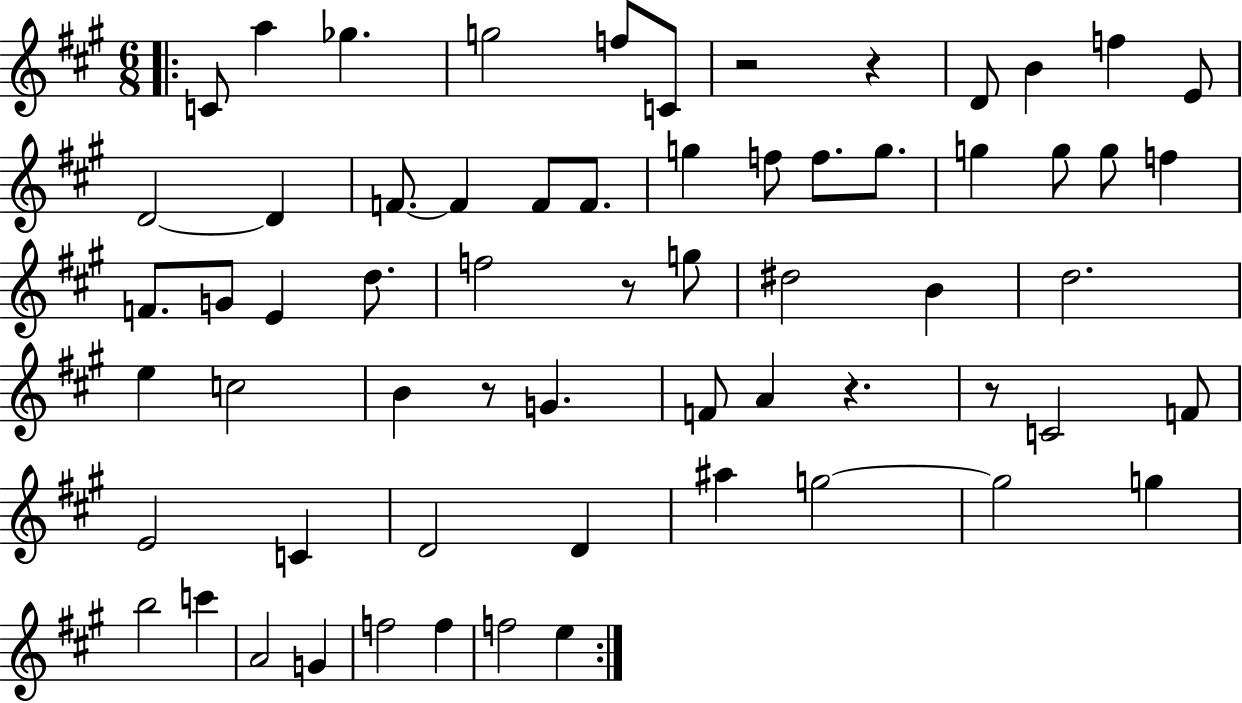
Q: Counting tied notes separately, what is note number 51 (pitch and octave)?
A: C6